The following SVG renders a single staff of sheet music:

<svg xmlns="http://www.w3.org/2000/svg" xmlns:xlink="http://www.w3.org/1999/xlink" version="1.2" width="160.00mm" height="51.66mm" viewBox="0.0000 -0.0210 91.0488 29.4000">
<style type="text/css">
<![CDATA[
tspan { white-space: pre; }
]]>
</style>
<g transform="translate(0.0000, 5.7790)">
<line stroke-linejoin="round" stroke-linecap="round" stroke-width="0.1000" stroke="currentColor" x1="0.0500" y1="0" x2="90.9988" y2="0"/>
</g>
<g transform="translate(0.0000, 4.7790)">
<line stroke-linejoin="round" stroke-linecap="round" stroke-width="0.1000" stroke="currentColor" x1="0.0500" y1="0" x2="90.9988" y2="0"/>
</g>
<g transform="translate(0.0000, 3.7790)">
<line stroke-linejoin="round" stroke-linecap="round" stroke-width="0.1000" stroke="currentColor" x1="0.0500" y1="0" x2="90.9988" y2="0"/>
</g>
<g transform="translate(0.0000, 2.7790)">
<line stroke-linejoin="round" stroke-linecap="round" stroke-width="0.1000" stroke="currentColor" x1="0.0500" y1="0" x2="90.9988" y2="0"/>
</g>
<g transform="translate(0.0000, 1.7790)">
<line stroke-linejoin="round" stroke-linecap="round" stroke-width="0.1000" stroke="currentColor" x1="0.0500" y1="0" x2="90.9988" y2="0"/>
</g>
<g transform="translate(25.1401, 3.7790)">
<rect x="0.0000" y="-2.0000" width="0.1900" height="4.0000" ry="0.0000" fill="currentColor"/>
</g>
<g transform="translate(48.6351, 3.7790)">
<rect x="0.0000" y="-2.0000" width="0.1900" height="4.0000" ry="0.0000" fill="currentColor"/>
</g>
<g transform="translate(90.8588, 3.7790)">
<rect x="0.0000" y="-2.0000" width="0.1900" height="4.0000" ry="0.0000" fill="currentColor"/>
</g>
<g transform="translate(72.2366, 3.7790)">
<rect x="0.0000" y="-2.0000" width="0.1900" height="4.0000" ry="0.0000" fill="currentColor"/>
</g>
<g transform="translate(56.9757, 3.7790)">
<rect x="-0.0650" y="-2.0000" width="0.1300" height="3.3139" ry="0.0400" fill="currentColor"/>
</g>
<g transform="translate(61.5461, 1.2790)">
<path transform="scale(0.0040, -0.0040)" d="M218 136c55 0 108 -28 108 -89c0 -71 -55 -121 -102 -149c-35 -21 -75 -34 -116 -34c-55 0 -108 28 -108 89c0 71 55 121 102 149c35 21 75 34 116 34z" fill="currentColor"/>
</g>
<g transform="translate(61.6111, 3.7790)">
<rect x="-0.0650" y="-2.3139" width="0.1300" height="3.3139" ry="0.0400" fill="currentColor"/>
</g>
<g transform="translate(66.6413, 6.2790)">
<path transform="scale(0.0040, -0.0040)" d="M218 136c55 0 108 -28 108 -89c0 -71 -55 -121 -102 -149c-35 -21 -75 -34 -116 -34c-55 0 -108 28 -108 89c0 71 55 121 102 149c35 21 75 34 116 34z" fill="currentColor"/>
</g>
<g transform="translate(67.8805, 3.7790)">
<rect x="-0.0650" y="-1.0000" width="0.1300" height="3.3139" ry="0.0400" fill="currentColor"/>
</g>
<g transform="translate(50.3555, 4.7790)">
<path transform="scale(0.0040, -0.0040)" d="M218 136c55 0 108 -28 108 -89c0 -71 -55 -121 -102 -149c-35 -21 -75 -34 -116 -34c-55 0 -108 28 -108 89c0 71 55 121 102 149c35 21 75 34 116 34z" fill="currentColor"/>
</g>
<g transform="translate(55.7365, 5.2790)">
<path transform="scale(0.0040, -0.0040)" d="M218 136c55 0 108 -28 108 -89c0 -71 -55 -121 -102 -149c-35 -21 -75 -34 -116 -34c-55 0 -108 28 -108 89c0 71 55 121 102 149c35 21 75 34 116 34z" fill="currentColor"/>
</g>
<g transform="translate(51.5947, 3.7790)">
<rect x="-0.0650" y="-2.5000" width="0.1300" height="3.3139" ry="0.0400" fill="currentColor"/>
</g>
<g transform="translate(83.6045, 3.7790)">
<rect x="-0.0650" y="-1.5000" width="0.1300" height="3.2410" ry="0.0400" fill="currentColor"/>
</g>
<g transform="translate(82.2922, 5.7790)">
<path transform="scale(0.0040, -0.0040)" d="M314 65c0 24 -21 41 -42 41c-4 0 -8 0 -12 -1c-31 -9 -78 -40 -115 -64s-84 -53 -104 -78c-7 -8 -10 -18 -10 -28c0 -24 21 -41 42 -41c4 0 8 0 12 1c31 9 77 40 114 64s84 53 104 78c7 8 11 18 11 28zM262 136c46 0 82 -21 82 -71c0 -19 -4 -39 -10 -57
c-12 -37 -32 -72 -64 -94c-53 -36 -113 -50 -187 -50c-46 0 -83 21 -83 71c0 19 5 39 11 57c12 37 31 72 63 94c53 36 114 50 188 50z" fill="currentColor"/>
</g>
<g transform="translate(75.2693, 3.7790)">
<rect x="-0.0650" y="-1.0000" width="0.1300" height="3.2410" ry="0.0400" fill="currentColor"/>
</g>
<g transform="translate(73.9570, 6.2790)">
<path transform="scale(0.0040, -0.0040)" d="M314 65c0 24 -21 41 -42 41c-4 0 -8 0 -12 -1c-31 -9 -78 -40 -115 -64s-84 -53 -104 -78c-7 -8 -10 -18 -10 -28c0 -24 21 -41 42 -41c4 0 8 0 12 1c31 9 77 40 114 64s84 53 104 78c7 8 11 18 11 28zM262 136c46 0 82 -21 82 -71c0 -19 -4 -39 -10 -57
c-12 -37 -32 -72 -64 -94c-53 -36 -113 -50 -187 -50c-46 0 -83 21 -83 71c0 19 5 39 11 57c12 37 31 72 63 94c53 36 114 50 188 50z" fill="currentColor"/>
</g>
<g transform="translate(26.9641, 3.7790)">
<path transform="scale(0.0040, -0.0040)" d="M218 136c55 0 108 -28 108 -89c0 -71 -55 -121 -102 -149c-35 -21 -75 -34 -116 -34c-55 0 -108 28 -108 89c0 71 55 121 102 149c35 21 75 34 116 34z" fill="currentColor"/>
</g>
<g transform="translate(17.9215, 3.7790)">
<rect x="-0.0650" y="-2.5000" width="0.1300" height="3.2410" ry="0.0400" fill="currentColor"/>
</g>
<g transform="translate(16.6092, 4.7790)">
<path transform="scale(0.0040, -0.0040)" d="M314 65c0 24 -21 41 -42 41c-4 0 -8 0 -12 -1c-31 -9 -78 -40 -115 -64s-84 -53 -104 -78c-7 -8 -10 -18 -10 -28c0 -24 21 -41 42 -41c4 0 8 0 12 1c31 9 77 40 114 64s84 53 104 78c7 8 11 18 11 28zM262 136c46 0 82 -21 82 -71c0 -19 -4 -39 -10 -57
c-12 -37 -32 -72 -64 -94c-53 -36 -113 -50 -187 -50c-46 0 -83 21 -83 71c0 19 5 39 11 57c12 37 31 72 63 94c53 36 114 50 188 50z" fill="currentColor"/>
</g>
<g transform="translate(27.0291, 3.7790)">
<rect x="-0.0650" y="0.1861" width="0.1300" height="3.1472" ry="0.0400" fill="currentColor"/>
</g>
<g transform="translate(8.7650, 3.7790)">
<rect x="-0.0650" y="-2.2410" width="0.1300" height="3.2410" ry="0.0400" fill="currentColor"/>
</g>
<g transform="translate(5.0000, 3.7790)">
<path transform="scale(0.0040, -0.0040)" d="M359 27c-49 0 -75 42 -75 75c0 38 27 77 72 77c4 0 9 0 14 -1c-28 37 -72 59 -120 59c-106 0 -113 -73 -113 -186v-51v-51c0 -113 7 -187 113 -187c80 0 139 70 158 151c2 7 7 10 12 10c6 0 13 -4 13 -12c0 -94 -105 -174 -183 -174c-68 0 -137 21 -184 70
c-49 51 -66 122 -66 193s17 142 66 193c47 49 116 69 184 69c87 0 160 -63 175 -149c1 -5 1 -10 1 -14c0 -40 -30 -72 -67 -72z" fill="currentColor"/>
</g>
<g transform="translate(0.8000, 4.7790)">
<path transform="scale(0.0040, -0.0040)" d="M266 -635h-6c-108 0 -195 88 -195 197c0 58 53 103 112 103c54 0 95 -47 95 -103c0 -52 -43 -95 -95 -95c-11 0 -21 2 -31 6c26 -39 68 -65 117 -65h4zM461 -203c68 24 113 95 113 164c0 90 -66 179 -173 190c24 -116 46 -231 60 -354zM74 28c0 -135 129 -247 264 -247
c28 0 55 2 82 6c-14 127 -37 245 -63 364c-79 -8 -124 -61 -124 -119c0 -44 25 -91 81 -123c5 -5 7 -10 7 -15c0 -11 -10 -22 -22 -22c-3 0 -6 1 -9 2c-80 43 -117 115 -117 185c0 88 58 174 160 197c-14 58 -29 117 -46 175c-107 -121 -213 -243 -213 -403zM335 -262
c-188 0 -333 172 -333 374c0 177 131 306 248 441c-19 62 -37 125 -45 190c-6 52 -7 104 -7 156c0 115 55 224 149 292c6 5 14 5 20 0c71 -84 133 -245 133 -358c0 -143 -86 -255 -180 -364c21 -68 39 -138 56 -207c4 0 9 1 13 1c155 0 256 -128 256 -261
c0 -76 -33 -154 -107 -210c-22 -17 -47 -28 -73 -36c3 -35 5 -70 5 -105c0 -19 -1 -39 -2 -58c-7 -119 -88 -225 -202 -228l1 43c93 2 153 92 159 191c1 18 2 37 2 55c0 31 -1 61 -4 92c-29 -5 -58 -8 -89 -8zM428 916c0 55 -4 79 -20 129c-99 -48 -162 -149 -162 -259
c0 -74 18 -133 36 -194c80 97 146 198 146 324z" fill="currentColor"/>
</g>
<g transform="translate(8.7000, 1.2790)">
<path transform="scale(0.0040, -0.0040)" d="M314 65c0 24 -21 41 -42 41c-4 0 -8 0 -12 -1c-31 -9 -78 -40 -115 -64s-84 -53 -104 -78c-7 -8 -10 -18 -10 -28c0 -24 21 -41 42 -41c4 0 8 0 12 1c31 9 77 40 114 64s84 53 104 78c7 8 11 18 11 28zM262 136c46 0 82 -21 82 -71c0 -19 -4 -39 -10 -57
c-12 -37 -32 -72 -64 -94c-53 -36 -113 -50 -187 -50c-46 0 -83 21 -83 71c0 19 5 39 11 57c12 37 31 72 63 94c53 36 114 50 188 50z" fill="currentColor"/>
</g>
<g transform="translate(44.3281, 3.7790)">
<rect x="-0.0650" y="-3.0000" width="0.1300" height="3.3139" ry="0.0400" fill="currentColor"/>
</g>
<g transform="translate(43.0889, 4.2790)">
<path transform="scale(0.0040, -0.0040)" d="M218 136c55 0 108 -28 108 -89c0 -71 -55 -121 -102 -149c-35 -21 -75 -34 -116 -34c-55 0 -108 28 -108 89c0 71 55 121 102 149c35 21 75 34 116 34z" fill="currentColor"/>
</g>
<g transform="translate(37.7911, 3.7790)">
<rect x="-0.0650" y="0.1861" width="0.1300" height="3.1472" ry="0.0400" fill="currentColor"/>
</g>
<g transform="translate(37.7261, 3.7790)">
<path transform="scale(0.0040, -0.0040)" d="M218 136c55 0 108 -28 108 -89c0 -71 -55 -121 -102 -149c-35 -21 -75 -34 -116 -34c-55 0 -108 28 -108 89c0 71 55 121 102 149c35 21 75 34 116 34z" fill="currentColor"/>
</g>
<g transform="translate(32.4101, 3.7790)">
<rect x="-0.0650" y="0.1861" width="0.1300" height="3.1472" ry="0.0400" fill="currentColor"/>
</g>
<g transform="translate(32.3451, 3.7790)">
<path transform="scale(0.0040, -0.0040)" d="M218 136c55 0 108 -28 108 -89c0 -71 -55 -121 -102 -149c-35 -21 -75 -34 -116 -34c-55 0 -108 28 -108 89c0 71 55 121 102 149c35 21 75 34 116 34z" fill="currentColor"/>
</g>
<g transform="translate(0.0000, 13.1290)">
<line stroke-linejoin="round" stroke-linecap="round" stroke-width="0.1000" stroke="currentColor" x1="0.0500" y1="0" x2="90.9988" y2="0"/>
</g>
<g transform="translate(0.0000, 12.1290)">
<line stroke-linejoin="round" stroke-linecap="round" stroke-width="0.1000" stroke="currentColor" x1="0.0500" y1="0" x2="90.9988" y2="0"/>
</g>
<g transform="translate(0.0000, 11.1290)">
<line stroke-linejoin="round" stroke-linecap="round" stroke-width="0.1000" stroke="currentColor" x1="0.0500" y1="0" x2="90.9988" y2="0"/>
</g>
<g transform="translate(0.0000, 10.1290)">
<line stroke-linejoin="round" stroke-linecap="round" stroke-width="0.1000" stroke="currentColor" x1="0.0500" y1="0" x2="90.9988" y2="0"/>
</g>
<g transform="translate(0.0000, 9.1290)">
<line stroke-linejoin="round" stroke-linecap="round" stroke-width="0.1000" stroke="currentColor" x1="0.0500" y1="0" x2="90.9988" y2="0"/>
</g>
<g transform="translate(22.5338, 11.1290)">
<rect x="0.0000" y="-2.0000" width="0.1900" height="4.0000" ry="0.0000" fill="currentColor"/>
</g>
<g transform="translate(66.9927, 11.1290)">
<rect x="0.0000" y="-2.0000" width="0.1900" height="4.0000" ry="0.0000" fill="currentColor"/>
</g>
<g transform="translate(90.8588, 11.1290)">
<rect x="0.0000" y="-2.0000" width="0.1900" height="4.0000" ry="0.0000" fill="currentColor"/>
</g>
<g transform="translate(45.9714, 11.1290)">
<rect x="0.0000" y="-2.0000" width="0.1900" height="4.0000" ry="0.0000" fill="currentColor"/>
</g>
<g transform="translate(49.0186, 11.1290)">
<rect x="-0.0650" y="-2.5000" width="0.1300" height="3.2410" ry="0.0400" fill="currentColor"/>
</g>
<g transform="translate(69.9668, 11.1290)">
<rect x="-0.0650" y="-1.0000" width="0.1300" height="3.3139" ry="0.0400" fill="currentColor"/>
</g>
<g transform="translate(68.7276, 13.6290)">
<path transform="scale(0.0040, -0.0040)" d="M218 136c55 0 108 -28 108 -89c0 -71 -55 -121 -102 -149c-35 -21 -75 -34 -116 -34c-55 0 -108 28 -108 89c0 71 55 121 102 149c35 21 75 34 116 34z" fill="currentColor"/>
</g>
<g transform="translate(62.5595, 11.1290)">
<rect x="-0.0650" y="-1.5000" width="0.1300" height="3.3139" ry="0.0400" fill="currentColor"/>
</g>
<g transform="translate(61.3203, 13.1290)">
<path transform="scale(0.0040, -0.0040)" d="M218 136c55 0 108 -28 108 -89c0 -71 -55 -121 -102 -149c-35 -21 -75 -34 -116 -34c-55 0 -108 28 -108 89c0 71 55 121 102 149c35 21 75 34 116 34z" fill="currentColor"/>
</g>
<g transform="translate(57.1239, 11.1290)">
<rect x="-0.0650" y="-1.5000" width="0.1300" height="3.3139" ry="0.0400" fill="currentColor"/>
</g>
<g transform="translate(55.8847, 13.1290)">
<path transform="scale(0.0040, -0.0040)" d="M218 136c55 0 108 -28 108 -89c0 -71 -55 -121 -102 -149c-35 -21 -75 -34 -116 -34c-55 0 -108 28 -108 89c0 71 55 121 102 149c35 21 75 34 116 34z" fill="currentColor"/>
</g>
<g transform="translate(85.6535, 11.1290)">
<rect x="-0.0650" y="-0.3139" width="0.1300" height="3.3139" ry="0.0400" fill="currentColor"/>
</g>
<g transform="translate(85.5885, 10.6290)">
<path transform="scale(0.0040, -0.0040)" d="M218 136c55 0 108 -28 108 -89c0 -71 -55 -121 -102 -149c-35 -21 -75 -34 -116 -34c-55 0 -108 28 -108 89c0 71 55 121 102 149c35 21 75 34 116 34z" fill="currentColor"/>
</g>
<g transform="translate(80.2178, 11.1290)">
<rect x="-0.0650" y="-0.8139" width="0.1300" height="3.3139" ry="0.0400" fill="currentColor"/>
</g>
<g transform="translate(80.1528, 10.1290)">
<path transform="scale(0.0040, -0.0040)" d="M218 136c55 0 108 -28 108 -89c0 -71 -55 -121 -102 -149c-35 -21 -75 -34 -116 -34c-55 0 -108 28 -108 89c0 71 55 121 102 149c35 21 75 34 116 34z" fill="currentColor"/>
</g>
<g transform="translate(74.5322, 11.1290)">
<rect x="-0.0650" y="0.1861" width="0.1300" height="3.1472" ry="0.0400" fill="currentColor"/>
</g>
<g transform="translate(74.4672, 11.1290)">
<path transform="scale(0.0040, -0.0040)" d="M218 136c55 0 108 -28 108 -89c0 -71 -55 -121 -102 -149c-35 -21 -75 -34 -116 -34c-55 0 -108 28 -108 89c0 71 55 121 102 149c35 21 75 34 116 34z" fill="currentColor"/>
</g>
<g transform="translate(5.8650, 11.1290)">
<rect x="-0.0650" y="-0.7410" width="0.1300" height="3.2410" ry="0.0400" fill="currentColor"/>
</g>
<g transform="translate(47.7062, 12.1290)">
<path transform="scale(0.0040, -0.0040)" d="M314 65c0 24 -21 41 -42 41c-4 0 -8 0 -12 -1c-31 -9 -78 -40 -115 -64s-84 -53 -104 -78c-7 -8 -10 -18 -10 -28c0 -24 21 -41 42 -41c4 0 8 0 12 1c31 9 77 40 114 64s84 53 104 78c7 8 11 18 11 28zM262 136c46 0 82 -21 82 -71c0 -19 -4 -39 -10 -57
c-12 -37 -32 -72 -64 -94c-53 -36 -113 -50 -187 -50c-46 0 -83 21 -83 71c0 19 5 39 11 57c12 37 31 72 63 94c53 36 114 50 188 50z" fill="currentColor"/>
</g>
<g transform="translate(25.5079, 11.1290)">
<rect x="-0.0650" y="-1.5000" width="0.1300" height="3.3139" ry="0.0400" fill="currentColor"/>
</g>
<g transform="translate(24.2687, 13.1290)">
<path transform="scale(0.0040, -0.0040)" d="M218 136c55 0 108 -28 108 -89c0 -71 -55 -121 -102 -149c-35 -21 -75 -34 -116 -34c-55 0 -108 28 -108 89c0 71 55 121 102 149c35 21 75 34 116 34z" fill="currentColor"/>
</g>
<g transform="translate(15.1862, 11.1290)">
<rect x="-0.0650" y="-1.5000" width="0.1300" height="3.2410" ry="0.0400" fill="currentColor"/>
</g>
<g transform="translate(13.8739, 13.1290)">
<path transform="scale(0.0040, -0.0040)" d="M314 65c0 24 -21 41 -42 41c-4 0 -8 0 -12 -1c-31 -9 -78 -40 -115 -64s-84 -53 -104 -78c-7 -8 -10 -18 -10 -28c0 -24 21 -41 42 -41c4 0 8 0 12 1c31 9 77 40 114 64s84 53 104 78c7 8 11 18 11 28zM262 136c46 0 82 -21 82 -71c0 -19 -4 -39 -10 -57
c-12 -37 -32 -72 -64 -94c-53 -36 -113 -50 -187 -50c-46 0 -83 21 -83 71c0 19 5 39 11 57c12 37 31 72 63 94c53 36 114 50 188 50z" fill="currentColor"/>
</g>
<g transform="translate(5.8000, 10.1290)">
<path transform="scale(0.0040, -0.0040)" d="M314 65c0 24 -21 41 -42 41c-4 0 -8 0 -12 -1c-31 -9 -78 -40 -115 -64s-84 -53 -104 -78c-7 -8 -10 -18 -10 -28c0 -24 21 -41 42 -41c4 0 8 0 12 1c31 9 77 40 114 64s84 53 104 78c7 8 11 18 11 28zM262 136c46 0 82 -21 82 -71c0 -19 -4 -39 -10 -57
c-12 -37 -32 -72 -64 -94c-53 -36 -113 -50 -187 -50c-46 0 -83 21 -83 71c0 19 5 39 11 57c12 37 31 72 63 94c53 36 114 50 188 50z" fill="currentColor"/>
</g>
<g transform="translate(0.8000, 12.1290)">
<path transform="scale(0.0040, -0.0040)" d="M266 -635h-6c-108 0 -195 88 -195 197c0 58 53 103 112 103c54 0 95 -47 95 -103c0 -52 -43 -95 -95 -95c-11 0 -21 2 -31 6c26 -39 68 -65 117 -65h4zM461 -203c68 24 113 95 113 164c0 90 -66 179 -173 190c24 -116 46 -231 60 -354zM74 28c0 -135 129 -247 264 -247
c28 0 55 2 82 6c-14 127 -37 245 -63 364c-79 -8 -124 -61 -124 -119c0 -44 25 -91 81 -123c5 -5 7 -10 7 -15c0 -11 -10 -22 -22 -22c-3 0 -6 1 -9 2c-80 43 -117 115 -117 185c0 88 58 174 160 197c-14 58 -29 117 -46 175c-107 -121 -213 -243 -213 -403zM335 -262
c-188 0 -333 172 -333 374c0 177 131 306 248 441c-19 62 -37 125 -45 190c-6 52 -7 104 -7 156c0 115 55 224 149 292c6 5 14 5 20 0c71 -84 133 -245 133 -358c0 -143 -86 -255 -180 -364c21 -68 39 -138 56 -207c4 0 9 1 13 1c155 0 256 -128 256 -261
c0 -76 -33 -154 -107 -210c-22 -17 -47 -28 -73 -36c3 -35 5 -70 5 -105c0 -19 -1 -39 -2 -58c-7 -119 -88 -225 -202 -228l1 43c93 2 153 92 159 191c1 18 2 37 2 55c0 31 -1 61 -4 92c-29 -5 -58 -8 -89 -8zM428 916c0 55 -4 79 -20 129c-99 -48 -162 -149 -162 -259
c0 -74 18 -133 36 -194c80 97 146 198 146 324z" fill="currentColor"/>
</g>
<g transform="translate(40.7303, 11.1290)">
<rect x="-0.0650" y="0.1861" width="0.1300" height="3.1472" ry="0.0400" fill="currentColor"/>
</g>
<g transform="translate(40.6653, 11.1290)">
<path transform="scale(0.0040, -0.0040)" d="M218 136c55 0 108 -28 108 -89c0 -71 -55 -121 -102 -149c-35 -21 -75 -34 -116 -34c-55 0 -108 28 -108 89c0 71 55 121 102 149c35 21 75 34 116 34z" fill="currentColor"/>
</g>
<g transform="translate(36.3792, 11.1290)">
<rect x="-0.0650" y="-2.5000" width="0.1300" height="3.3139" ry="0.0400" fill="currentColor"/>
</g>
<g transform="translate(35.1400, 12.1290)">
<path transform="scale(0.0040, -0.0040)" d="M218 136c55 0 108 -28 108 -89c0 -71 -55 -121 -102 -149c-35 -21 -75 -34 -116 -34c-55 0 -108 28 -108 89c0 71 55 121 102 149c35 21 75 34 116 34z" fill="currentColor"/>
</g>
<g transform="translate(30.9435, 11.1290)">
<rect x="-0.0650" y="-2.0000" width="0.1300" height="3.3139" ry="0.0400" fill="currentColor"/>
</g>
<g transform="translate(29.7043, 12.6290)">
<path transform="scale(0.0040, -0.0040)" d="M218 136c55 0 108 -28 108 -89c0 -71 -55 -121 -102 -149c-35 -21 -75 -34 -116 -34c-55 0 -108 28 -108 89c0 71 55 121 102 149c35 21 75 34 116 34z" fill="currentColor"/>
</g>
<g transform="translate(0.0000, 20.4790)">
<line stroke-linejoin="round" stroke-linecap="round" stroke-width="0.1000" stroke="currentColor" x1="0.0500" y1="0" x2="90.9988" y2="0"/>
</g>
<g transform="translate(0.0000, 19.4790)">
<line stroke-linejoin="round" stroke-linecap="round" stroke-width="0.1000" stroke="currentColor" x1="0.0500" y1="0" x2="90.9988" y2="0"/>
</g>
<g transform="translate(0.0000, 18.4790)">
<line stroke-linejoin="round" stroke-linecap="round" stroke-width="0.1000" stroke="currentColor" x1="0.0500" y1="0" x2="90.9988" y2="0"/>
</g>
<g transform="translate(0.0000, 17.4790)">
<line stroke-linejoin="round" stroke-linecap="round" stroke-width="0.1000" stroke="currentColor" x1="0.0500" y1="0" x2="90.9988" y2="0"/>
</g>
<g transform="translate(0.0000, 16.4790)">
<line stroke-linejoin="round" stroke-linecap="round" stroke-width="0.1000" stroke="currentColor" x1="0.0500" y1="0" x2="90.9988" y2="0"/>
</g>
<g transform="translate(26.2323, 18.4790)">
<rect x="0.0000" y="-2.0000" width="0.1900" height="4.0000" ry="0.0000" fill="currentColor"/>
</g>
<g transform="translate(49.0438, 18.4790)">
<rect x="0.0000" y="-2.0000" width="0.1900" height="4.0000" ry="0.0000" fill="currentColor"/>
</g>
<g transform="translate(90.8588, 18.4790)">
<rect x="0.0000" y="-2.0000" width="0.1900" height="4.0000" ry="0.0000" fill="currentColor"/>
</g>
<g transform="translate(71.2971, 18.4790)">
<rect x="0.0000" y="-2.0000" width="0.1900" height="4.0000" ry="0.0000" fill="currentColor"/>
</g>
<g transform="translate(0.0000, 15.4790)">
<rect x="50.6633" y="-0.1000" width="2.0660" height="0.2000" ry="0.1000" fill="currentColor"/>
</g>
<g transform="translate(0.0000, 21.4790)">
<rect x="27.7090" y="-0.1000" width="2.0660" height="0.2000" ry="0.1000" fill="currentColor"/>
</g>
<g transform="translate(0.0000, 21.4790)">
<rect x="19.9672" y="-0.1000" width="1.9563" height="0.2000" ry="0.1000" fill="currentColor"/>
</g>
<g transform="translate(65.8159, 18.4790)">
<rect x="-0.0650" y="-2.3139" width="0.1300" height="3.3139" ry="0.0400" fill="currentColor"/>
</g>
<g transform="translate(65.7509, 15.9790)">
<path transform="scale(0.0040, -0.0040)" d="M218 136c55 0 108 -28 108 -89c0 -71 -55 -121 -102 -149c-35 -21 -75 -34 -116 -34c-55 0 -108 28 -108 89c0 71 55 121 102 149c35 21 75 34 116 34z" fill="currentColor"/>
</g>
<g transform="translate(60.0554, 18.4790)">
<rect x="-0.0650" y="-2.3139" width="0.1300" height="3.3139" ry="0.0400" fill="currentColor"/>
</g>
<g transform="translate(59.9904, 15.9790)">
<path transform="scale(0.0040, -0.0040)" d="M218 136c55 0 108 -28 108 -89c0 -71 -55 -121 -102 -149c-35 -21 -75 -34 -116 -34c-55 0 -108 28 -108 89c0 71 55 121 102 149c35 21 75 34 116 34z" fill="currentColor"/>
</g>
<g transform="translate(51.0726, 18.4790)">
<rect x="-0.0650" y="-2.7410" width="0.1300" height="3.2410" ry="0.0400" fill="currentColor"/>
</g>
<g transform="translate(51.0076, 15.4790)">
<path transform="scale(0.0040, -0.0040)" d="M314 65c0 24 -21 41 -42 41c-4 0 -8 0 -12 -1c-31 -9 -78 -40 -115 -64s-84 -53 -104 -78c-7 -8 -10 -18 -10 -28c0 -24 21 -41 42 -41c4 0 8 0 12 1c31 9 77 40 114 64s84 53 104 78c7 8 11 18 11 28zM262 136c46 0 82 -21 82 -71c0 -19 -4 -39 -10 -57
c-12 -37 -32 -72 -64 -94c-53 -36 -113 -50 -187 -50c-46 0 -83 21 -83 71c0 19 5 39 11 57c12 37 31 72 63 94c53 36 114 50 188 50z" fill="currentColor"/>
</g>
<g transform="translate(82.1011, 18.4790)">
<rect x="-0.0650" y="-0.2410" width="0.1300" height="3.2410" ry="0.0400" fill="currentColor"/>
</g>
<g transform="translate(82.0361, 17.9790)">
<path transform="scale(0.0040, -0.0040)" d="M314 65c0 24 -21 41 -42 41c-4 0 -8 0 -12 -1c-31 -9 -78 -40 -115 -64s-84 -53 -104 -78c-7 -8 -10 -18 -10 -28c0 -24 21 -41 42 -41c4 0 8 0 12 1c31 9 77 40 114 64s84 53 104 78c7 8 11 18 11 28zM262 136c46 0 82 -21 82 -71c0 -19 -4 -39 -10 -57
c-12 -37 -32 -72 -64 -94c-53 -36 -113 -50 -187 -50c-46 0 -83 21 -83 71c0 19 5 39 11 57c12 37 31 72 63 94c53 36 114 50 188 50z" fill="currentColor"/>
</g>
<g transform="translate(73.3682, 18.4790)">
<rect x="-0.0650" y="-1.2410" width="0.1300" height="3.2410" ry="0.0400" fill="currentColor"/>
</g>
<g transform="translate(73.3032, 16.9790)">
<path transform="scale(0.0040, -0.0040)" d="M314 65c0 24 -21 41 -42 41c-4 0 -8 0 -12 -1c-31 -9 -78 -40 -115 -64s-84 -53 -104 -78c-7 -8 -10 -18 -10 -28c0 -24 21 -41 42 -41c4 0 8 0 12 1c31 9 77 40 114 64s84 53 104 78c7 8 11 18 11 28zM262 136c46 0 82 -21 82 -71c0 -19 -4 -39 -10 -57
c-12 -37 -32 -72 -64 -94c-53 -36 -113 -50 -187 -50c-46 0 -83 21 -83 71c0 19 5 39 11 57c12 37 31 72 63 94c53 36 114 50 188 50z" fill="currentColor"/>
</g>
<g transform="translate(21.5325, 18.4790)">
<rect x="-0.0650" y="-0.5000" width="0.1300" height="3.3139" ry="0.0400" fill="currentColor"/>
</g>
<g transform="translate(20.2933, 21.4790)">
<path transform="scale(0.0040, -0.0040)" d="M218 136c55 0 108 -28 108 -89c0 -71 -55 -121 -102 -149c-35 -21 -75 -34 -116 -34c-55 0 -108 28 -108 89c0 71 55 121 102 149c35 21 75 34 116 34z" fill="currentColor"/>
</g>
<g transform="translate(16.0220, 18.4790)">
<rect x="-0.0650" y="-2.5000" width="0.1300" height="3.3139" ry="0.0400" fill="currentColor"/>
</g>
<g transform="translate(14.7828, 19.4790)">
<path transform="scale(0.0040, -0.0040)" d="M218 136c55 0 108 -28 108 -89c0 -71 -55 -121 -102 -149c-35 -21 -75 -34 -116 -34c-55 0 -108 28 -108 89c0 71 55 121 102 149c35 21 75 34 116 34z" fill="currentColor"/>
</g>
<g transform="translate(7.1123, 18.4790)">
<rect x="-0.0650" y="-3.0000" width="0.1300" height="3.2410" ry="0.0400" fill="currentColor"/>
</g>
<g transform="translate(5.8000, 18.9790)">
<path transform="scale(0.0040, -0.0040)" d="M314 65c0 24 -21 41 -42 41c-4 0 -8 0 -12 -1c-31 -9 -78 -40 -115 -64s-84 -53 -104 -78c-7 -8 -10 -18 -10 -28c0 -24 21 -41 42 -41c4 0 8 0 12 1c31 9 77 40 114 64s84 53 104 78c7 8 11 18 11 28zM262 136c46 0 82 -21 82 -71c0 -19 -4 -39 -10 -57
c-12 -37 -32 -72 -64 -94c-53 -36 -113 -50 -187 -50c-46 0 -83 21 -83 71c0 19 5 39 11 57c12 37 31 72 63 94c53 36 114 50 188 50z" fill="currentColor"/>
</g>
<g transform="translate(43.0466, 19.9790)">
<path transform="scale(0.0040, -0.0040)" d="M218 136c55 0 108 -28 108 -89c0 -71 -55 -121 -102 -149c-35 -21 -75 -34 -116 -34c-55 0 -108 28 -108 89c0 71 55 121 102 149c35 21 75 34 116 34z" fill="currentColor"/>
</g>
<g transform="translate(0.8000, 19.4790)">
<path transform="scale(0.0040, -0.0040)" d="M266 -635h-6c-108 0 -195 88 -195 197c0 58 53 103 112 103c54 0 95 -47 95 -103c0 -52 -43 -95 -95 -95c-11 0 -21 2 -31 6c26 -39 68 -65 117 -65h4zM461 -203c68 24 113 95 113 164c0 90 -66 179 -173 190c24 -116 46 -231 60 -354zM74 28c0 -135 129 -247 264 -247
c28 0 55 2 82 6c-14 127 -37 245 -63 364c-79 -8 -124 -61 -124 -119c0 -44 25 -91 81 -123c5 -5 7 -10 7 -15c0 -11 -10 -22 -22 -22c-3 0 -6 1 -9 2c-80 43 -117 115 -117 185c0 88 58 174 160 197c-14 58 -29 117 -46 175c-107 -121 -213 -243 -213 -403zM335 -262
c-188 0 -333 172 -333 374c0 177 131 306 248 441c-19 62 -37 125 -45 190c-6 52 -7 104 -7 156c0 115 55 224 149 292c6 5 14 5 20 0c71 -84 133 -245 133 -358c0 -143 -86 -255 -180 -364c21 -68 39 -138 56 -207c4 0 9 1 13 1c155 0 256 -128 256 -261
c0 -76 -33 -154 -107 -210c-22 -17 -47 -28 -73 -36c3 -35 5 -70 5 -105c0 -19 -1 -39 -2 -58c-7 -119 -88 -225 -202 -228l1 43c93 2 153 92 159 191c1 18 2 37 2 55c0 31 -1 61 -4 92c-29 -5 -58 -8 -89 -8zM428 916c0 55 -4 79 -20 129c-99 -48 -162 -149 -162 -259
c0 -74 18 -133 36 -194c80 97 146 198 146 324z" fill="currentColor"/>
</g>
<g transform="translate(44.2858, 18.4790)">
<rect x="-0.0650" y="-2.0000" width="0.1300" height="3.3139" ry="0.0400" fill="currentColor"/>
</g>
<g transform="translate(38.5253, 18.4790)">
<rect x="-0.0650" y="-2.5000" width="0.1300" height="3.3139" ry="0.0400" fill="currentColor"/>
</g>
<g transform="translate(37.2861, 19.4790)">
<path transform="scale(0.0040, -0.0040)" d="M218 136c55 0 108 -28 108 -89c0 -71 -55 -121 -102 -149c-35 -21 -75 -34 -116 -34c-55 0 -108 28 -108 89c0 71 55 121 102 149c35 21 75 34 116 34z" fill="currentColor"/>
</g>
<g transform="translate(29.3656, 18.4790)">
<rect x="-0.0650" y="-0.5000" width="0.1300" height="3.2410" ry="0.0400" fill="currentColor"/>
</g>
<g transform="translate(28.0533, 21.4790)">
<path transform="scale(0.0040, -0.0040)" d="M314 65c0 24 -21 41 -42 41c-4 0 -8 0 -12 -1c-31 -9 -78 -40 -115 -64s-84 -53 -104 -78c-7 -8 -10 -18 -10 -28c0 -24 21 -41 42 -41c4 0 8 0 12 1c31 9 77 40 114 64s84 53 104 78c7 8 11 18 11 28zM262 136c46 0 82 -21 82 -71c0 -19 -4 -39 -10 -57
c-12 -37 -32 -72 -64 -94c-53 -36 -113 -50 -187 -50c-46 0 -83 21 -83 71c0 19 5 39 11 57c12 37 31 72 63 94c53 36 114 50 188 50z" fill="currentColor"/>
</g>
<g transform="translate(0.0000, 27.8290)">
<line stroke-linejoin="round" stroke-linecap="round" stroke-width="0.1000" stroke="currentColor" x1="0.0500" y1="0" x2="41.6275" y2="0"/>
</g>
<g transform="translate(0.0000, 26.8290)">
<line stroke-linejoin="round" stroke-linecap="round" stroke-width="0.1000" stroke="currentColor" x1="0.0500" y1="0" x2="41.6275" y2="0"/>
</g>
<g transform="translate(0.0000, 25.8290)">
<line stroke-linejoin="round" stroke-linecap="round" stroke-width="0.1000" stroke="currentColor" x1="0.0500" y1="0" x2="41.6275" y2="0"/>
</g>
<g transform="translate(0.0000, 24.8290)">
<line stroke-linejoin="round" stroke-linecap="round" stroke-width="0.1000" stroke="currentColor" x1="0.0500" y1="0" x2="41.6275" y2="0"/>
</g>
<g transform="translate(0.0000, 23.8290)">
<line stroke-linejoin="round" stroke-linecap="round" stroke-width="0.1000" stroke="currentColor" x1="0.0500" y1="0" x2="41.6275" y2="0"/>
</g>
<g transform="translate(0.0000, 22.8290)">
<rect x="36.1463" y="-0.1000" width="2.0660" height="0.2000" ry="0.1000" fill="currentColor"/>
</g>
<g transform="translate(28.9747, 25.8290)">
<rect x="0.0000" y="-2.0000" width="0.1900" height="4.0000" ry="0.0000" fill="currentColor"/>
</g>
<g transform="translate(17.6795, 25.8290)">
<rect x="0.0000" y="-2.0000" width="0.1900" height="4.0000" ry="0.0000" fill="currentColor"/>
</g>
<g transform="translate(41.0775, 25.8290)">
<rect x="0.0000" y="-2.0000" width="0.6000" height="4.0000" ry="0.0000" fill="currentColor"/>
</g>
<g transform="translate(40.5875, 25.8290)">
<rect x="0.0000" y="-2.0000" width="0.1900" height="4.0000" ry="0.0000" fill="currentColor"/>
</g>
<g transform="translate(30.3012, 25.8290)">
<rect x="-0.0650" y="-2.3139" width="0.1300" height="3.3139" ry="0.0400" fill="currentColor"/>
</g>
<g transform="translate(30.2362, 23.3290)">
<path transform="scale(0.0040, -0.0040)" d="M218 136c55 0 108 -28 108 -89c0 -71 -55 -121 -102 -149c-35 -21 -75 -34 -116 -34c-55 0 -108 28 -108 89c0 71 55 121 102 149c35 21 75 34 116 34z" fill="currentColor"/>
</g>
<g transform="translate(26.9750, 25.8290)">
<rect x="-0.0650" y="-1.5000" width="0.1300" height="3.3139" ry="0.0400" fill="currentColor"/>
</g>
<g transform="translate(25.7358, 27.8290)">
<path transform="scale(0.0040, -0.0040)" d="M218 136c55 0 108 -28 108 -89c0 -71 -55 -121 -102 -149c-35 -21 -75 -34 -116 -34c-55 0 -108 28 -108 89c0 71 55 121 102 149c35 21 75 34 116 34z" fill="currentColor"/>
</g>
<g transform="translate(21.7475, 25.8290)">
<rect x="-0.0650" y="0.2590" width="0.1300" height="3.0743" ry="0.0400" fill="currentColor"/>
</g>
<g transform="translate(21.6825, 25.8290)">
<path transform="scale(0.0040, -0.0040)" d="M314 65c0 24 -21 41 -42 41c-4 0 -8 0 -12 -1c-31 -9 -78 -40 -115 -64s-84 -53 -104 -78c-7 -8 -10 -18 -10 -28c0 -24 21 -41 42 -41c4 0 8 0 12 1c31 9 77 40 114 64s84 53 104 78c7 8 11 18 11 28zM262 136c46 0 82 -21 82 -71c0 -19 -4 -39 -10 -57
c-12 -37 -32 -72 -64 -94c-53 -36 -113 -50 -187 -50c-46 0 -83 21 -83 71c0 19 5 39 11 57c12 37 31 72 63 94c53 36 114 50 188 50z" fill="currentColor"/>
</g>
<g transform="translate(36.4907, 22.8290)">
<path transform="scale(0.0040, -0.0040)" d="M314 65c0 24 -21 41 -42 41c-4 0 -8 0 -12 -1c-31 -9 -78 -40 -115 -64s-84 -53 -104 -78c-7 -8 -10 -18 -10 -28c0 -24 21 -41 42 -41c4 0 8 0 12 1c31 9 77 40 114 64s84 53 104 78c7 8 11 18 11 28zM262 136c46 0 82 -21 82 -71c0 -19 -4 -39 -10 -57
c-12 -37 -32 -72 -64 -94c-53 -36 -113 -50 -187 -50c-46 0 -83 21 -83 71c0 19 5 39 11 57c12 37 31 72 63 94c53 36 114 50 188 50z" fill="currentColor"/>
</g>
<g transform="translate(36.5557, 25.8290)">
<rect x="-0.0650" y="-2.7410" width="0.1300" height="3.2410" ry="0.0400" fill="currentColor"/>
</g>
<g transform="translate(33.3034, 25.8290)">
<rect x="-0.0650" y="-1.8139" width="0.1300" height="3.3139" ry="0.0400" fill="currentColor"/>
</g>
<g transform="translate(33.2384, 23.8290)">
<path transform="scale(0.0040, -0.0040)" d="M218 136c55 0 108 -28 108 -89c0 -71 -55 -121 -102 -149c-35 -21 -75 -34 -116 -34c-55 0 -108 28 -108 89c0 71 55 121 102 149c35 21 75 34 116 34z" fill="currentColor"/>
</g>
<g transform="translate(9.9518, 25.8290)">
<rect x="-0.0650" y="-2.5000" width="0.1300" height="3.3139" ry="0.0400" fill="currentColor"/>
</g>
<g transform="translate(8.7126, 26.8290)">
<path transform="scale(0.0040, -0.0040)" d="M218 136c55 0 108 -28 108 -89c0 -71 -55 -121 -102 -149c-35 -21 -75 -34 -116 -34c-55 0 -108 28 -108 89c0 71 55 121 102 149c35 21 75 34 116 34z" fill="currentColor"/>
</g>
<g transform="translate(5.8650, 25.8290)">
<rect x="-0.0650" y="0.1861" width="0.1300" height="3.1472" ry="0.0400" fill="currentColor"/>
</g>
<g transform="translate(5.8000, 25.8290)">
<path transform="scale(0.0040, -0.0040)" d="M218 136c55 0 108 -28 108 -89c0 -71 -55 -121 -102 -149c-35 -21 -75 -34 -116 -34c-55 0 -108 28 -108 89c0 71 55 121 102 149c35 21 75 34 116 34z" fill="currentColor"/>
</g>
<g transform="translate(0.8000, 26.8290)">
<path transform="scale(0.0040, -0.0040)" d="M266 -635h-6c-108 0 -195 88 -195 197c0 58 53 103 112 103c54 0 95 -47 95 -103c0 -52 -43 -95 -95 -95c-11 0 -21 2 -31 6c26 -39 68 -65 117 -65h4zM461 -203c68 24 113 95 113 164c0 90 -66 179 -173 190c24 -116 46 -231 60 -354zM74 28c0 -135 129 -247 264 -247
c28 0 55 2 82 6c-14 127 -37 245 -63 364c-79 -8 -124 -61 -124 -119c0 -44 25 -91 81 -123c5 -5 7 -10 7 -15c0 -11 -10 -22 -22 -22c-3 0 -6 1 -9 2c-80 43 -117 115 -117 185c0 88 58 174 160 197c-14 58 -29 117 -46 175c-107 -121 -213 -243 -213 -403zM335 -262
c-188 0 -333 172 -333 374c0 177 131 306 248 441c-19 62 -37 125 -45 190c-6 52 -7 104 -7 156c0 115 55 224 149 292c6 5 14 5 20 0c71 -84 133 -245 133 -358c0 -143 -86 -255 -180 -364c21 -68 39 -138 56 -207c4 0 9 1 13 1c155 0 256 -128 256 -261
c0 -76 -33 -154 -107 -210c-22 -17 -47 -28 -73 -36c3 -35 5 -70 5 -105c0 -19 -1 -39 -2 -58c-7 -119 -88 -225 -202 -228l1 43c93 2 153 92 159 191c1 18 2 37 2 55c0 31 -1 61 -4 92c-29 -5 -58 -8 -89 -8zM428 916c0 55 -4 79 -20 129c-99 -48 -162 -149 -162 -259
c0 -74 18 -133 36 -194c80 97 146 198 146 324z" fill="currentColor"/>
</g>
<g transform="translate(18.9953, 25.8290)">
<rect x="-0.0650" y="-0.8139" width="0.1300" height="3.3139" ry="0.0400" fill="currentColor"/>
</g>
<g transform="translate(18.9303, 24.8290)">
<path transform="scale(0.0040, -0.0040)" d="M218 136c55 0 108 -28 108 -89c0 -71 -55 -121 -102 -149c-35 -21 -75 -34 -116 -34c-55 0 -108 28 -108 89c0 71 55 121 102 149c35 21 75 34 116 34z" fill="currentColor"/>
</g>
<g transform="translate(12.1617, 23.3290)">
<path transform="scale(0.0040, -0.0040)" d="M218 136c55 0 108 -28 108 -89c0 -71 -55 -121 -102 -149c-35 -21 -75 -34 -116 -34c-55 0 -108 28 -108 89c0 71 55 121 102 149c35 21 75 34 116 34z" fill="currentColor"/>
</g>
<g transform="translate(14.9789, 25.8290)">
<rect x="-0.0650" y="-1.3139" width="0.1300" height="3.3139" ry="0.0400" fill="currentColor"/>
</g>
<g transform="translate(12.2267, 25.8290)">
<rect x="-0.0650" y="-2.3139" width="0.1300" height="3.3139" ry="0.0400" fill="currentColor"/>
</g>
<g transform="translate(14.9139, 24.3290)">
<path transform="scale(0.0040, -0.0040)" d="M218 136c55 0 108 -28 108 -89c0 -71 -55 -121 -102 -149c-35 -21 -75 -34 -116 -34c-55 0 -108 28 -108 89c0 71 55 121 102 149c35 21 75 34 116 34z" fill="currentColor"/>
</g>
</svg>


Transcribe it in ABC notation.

X:1
T:
M:C
L:1/8
K:C
g4 G4 | B2 B2 B2 A2 | G2 F2 g2 D2 | D4 E4 |
d4 E4 | E2 F2 G2 B2 | G4 E2 E2 | D2 B2 d2 c2 |
A4 G2 C2 | C4 G2 F2 | a4 g2 g2 | e4 c4 |
B2 G2 g2 e2 | d2 B4 E2 | g2 f2 a4 |]